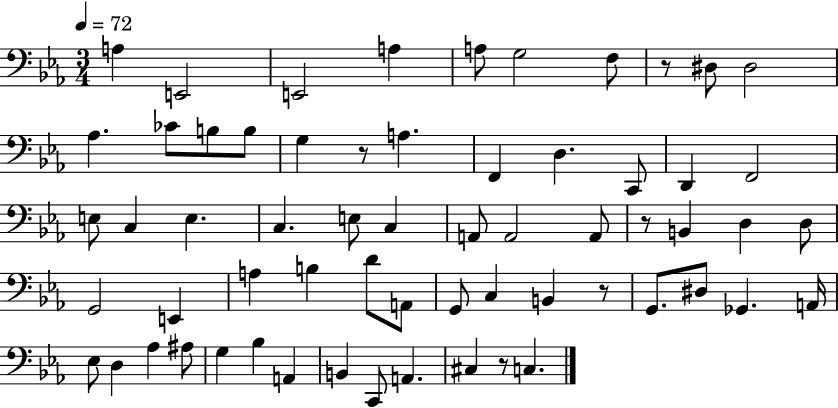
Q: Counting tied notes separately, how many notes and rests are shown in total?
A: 62